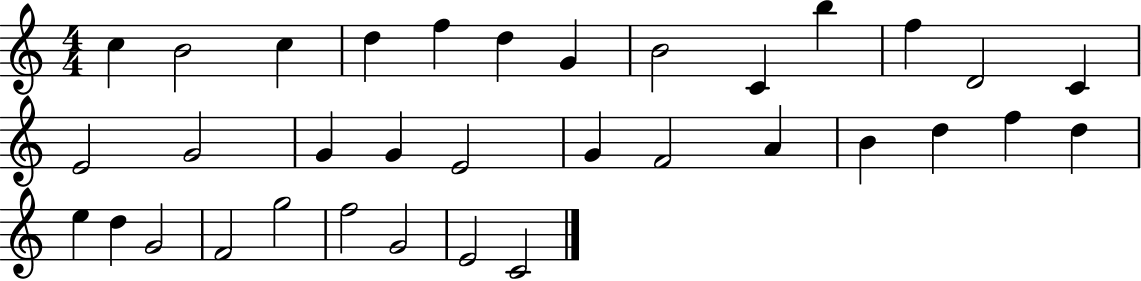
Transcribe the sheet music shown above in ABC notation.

X:1
T:
M:4/4
L:1/8
K:C
c2 B4 c2 | d2 f2 d2 G2 | B4 C2 b2 | f2 D4 C2 |
E4 G4 | G2 G2 E4 | G2 F4 A2 | B2 d2 f2 d2 |
e2 d2 G4 | F4 g4 | f4 G4 | E4 C4 |]